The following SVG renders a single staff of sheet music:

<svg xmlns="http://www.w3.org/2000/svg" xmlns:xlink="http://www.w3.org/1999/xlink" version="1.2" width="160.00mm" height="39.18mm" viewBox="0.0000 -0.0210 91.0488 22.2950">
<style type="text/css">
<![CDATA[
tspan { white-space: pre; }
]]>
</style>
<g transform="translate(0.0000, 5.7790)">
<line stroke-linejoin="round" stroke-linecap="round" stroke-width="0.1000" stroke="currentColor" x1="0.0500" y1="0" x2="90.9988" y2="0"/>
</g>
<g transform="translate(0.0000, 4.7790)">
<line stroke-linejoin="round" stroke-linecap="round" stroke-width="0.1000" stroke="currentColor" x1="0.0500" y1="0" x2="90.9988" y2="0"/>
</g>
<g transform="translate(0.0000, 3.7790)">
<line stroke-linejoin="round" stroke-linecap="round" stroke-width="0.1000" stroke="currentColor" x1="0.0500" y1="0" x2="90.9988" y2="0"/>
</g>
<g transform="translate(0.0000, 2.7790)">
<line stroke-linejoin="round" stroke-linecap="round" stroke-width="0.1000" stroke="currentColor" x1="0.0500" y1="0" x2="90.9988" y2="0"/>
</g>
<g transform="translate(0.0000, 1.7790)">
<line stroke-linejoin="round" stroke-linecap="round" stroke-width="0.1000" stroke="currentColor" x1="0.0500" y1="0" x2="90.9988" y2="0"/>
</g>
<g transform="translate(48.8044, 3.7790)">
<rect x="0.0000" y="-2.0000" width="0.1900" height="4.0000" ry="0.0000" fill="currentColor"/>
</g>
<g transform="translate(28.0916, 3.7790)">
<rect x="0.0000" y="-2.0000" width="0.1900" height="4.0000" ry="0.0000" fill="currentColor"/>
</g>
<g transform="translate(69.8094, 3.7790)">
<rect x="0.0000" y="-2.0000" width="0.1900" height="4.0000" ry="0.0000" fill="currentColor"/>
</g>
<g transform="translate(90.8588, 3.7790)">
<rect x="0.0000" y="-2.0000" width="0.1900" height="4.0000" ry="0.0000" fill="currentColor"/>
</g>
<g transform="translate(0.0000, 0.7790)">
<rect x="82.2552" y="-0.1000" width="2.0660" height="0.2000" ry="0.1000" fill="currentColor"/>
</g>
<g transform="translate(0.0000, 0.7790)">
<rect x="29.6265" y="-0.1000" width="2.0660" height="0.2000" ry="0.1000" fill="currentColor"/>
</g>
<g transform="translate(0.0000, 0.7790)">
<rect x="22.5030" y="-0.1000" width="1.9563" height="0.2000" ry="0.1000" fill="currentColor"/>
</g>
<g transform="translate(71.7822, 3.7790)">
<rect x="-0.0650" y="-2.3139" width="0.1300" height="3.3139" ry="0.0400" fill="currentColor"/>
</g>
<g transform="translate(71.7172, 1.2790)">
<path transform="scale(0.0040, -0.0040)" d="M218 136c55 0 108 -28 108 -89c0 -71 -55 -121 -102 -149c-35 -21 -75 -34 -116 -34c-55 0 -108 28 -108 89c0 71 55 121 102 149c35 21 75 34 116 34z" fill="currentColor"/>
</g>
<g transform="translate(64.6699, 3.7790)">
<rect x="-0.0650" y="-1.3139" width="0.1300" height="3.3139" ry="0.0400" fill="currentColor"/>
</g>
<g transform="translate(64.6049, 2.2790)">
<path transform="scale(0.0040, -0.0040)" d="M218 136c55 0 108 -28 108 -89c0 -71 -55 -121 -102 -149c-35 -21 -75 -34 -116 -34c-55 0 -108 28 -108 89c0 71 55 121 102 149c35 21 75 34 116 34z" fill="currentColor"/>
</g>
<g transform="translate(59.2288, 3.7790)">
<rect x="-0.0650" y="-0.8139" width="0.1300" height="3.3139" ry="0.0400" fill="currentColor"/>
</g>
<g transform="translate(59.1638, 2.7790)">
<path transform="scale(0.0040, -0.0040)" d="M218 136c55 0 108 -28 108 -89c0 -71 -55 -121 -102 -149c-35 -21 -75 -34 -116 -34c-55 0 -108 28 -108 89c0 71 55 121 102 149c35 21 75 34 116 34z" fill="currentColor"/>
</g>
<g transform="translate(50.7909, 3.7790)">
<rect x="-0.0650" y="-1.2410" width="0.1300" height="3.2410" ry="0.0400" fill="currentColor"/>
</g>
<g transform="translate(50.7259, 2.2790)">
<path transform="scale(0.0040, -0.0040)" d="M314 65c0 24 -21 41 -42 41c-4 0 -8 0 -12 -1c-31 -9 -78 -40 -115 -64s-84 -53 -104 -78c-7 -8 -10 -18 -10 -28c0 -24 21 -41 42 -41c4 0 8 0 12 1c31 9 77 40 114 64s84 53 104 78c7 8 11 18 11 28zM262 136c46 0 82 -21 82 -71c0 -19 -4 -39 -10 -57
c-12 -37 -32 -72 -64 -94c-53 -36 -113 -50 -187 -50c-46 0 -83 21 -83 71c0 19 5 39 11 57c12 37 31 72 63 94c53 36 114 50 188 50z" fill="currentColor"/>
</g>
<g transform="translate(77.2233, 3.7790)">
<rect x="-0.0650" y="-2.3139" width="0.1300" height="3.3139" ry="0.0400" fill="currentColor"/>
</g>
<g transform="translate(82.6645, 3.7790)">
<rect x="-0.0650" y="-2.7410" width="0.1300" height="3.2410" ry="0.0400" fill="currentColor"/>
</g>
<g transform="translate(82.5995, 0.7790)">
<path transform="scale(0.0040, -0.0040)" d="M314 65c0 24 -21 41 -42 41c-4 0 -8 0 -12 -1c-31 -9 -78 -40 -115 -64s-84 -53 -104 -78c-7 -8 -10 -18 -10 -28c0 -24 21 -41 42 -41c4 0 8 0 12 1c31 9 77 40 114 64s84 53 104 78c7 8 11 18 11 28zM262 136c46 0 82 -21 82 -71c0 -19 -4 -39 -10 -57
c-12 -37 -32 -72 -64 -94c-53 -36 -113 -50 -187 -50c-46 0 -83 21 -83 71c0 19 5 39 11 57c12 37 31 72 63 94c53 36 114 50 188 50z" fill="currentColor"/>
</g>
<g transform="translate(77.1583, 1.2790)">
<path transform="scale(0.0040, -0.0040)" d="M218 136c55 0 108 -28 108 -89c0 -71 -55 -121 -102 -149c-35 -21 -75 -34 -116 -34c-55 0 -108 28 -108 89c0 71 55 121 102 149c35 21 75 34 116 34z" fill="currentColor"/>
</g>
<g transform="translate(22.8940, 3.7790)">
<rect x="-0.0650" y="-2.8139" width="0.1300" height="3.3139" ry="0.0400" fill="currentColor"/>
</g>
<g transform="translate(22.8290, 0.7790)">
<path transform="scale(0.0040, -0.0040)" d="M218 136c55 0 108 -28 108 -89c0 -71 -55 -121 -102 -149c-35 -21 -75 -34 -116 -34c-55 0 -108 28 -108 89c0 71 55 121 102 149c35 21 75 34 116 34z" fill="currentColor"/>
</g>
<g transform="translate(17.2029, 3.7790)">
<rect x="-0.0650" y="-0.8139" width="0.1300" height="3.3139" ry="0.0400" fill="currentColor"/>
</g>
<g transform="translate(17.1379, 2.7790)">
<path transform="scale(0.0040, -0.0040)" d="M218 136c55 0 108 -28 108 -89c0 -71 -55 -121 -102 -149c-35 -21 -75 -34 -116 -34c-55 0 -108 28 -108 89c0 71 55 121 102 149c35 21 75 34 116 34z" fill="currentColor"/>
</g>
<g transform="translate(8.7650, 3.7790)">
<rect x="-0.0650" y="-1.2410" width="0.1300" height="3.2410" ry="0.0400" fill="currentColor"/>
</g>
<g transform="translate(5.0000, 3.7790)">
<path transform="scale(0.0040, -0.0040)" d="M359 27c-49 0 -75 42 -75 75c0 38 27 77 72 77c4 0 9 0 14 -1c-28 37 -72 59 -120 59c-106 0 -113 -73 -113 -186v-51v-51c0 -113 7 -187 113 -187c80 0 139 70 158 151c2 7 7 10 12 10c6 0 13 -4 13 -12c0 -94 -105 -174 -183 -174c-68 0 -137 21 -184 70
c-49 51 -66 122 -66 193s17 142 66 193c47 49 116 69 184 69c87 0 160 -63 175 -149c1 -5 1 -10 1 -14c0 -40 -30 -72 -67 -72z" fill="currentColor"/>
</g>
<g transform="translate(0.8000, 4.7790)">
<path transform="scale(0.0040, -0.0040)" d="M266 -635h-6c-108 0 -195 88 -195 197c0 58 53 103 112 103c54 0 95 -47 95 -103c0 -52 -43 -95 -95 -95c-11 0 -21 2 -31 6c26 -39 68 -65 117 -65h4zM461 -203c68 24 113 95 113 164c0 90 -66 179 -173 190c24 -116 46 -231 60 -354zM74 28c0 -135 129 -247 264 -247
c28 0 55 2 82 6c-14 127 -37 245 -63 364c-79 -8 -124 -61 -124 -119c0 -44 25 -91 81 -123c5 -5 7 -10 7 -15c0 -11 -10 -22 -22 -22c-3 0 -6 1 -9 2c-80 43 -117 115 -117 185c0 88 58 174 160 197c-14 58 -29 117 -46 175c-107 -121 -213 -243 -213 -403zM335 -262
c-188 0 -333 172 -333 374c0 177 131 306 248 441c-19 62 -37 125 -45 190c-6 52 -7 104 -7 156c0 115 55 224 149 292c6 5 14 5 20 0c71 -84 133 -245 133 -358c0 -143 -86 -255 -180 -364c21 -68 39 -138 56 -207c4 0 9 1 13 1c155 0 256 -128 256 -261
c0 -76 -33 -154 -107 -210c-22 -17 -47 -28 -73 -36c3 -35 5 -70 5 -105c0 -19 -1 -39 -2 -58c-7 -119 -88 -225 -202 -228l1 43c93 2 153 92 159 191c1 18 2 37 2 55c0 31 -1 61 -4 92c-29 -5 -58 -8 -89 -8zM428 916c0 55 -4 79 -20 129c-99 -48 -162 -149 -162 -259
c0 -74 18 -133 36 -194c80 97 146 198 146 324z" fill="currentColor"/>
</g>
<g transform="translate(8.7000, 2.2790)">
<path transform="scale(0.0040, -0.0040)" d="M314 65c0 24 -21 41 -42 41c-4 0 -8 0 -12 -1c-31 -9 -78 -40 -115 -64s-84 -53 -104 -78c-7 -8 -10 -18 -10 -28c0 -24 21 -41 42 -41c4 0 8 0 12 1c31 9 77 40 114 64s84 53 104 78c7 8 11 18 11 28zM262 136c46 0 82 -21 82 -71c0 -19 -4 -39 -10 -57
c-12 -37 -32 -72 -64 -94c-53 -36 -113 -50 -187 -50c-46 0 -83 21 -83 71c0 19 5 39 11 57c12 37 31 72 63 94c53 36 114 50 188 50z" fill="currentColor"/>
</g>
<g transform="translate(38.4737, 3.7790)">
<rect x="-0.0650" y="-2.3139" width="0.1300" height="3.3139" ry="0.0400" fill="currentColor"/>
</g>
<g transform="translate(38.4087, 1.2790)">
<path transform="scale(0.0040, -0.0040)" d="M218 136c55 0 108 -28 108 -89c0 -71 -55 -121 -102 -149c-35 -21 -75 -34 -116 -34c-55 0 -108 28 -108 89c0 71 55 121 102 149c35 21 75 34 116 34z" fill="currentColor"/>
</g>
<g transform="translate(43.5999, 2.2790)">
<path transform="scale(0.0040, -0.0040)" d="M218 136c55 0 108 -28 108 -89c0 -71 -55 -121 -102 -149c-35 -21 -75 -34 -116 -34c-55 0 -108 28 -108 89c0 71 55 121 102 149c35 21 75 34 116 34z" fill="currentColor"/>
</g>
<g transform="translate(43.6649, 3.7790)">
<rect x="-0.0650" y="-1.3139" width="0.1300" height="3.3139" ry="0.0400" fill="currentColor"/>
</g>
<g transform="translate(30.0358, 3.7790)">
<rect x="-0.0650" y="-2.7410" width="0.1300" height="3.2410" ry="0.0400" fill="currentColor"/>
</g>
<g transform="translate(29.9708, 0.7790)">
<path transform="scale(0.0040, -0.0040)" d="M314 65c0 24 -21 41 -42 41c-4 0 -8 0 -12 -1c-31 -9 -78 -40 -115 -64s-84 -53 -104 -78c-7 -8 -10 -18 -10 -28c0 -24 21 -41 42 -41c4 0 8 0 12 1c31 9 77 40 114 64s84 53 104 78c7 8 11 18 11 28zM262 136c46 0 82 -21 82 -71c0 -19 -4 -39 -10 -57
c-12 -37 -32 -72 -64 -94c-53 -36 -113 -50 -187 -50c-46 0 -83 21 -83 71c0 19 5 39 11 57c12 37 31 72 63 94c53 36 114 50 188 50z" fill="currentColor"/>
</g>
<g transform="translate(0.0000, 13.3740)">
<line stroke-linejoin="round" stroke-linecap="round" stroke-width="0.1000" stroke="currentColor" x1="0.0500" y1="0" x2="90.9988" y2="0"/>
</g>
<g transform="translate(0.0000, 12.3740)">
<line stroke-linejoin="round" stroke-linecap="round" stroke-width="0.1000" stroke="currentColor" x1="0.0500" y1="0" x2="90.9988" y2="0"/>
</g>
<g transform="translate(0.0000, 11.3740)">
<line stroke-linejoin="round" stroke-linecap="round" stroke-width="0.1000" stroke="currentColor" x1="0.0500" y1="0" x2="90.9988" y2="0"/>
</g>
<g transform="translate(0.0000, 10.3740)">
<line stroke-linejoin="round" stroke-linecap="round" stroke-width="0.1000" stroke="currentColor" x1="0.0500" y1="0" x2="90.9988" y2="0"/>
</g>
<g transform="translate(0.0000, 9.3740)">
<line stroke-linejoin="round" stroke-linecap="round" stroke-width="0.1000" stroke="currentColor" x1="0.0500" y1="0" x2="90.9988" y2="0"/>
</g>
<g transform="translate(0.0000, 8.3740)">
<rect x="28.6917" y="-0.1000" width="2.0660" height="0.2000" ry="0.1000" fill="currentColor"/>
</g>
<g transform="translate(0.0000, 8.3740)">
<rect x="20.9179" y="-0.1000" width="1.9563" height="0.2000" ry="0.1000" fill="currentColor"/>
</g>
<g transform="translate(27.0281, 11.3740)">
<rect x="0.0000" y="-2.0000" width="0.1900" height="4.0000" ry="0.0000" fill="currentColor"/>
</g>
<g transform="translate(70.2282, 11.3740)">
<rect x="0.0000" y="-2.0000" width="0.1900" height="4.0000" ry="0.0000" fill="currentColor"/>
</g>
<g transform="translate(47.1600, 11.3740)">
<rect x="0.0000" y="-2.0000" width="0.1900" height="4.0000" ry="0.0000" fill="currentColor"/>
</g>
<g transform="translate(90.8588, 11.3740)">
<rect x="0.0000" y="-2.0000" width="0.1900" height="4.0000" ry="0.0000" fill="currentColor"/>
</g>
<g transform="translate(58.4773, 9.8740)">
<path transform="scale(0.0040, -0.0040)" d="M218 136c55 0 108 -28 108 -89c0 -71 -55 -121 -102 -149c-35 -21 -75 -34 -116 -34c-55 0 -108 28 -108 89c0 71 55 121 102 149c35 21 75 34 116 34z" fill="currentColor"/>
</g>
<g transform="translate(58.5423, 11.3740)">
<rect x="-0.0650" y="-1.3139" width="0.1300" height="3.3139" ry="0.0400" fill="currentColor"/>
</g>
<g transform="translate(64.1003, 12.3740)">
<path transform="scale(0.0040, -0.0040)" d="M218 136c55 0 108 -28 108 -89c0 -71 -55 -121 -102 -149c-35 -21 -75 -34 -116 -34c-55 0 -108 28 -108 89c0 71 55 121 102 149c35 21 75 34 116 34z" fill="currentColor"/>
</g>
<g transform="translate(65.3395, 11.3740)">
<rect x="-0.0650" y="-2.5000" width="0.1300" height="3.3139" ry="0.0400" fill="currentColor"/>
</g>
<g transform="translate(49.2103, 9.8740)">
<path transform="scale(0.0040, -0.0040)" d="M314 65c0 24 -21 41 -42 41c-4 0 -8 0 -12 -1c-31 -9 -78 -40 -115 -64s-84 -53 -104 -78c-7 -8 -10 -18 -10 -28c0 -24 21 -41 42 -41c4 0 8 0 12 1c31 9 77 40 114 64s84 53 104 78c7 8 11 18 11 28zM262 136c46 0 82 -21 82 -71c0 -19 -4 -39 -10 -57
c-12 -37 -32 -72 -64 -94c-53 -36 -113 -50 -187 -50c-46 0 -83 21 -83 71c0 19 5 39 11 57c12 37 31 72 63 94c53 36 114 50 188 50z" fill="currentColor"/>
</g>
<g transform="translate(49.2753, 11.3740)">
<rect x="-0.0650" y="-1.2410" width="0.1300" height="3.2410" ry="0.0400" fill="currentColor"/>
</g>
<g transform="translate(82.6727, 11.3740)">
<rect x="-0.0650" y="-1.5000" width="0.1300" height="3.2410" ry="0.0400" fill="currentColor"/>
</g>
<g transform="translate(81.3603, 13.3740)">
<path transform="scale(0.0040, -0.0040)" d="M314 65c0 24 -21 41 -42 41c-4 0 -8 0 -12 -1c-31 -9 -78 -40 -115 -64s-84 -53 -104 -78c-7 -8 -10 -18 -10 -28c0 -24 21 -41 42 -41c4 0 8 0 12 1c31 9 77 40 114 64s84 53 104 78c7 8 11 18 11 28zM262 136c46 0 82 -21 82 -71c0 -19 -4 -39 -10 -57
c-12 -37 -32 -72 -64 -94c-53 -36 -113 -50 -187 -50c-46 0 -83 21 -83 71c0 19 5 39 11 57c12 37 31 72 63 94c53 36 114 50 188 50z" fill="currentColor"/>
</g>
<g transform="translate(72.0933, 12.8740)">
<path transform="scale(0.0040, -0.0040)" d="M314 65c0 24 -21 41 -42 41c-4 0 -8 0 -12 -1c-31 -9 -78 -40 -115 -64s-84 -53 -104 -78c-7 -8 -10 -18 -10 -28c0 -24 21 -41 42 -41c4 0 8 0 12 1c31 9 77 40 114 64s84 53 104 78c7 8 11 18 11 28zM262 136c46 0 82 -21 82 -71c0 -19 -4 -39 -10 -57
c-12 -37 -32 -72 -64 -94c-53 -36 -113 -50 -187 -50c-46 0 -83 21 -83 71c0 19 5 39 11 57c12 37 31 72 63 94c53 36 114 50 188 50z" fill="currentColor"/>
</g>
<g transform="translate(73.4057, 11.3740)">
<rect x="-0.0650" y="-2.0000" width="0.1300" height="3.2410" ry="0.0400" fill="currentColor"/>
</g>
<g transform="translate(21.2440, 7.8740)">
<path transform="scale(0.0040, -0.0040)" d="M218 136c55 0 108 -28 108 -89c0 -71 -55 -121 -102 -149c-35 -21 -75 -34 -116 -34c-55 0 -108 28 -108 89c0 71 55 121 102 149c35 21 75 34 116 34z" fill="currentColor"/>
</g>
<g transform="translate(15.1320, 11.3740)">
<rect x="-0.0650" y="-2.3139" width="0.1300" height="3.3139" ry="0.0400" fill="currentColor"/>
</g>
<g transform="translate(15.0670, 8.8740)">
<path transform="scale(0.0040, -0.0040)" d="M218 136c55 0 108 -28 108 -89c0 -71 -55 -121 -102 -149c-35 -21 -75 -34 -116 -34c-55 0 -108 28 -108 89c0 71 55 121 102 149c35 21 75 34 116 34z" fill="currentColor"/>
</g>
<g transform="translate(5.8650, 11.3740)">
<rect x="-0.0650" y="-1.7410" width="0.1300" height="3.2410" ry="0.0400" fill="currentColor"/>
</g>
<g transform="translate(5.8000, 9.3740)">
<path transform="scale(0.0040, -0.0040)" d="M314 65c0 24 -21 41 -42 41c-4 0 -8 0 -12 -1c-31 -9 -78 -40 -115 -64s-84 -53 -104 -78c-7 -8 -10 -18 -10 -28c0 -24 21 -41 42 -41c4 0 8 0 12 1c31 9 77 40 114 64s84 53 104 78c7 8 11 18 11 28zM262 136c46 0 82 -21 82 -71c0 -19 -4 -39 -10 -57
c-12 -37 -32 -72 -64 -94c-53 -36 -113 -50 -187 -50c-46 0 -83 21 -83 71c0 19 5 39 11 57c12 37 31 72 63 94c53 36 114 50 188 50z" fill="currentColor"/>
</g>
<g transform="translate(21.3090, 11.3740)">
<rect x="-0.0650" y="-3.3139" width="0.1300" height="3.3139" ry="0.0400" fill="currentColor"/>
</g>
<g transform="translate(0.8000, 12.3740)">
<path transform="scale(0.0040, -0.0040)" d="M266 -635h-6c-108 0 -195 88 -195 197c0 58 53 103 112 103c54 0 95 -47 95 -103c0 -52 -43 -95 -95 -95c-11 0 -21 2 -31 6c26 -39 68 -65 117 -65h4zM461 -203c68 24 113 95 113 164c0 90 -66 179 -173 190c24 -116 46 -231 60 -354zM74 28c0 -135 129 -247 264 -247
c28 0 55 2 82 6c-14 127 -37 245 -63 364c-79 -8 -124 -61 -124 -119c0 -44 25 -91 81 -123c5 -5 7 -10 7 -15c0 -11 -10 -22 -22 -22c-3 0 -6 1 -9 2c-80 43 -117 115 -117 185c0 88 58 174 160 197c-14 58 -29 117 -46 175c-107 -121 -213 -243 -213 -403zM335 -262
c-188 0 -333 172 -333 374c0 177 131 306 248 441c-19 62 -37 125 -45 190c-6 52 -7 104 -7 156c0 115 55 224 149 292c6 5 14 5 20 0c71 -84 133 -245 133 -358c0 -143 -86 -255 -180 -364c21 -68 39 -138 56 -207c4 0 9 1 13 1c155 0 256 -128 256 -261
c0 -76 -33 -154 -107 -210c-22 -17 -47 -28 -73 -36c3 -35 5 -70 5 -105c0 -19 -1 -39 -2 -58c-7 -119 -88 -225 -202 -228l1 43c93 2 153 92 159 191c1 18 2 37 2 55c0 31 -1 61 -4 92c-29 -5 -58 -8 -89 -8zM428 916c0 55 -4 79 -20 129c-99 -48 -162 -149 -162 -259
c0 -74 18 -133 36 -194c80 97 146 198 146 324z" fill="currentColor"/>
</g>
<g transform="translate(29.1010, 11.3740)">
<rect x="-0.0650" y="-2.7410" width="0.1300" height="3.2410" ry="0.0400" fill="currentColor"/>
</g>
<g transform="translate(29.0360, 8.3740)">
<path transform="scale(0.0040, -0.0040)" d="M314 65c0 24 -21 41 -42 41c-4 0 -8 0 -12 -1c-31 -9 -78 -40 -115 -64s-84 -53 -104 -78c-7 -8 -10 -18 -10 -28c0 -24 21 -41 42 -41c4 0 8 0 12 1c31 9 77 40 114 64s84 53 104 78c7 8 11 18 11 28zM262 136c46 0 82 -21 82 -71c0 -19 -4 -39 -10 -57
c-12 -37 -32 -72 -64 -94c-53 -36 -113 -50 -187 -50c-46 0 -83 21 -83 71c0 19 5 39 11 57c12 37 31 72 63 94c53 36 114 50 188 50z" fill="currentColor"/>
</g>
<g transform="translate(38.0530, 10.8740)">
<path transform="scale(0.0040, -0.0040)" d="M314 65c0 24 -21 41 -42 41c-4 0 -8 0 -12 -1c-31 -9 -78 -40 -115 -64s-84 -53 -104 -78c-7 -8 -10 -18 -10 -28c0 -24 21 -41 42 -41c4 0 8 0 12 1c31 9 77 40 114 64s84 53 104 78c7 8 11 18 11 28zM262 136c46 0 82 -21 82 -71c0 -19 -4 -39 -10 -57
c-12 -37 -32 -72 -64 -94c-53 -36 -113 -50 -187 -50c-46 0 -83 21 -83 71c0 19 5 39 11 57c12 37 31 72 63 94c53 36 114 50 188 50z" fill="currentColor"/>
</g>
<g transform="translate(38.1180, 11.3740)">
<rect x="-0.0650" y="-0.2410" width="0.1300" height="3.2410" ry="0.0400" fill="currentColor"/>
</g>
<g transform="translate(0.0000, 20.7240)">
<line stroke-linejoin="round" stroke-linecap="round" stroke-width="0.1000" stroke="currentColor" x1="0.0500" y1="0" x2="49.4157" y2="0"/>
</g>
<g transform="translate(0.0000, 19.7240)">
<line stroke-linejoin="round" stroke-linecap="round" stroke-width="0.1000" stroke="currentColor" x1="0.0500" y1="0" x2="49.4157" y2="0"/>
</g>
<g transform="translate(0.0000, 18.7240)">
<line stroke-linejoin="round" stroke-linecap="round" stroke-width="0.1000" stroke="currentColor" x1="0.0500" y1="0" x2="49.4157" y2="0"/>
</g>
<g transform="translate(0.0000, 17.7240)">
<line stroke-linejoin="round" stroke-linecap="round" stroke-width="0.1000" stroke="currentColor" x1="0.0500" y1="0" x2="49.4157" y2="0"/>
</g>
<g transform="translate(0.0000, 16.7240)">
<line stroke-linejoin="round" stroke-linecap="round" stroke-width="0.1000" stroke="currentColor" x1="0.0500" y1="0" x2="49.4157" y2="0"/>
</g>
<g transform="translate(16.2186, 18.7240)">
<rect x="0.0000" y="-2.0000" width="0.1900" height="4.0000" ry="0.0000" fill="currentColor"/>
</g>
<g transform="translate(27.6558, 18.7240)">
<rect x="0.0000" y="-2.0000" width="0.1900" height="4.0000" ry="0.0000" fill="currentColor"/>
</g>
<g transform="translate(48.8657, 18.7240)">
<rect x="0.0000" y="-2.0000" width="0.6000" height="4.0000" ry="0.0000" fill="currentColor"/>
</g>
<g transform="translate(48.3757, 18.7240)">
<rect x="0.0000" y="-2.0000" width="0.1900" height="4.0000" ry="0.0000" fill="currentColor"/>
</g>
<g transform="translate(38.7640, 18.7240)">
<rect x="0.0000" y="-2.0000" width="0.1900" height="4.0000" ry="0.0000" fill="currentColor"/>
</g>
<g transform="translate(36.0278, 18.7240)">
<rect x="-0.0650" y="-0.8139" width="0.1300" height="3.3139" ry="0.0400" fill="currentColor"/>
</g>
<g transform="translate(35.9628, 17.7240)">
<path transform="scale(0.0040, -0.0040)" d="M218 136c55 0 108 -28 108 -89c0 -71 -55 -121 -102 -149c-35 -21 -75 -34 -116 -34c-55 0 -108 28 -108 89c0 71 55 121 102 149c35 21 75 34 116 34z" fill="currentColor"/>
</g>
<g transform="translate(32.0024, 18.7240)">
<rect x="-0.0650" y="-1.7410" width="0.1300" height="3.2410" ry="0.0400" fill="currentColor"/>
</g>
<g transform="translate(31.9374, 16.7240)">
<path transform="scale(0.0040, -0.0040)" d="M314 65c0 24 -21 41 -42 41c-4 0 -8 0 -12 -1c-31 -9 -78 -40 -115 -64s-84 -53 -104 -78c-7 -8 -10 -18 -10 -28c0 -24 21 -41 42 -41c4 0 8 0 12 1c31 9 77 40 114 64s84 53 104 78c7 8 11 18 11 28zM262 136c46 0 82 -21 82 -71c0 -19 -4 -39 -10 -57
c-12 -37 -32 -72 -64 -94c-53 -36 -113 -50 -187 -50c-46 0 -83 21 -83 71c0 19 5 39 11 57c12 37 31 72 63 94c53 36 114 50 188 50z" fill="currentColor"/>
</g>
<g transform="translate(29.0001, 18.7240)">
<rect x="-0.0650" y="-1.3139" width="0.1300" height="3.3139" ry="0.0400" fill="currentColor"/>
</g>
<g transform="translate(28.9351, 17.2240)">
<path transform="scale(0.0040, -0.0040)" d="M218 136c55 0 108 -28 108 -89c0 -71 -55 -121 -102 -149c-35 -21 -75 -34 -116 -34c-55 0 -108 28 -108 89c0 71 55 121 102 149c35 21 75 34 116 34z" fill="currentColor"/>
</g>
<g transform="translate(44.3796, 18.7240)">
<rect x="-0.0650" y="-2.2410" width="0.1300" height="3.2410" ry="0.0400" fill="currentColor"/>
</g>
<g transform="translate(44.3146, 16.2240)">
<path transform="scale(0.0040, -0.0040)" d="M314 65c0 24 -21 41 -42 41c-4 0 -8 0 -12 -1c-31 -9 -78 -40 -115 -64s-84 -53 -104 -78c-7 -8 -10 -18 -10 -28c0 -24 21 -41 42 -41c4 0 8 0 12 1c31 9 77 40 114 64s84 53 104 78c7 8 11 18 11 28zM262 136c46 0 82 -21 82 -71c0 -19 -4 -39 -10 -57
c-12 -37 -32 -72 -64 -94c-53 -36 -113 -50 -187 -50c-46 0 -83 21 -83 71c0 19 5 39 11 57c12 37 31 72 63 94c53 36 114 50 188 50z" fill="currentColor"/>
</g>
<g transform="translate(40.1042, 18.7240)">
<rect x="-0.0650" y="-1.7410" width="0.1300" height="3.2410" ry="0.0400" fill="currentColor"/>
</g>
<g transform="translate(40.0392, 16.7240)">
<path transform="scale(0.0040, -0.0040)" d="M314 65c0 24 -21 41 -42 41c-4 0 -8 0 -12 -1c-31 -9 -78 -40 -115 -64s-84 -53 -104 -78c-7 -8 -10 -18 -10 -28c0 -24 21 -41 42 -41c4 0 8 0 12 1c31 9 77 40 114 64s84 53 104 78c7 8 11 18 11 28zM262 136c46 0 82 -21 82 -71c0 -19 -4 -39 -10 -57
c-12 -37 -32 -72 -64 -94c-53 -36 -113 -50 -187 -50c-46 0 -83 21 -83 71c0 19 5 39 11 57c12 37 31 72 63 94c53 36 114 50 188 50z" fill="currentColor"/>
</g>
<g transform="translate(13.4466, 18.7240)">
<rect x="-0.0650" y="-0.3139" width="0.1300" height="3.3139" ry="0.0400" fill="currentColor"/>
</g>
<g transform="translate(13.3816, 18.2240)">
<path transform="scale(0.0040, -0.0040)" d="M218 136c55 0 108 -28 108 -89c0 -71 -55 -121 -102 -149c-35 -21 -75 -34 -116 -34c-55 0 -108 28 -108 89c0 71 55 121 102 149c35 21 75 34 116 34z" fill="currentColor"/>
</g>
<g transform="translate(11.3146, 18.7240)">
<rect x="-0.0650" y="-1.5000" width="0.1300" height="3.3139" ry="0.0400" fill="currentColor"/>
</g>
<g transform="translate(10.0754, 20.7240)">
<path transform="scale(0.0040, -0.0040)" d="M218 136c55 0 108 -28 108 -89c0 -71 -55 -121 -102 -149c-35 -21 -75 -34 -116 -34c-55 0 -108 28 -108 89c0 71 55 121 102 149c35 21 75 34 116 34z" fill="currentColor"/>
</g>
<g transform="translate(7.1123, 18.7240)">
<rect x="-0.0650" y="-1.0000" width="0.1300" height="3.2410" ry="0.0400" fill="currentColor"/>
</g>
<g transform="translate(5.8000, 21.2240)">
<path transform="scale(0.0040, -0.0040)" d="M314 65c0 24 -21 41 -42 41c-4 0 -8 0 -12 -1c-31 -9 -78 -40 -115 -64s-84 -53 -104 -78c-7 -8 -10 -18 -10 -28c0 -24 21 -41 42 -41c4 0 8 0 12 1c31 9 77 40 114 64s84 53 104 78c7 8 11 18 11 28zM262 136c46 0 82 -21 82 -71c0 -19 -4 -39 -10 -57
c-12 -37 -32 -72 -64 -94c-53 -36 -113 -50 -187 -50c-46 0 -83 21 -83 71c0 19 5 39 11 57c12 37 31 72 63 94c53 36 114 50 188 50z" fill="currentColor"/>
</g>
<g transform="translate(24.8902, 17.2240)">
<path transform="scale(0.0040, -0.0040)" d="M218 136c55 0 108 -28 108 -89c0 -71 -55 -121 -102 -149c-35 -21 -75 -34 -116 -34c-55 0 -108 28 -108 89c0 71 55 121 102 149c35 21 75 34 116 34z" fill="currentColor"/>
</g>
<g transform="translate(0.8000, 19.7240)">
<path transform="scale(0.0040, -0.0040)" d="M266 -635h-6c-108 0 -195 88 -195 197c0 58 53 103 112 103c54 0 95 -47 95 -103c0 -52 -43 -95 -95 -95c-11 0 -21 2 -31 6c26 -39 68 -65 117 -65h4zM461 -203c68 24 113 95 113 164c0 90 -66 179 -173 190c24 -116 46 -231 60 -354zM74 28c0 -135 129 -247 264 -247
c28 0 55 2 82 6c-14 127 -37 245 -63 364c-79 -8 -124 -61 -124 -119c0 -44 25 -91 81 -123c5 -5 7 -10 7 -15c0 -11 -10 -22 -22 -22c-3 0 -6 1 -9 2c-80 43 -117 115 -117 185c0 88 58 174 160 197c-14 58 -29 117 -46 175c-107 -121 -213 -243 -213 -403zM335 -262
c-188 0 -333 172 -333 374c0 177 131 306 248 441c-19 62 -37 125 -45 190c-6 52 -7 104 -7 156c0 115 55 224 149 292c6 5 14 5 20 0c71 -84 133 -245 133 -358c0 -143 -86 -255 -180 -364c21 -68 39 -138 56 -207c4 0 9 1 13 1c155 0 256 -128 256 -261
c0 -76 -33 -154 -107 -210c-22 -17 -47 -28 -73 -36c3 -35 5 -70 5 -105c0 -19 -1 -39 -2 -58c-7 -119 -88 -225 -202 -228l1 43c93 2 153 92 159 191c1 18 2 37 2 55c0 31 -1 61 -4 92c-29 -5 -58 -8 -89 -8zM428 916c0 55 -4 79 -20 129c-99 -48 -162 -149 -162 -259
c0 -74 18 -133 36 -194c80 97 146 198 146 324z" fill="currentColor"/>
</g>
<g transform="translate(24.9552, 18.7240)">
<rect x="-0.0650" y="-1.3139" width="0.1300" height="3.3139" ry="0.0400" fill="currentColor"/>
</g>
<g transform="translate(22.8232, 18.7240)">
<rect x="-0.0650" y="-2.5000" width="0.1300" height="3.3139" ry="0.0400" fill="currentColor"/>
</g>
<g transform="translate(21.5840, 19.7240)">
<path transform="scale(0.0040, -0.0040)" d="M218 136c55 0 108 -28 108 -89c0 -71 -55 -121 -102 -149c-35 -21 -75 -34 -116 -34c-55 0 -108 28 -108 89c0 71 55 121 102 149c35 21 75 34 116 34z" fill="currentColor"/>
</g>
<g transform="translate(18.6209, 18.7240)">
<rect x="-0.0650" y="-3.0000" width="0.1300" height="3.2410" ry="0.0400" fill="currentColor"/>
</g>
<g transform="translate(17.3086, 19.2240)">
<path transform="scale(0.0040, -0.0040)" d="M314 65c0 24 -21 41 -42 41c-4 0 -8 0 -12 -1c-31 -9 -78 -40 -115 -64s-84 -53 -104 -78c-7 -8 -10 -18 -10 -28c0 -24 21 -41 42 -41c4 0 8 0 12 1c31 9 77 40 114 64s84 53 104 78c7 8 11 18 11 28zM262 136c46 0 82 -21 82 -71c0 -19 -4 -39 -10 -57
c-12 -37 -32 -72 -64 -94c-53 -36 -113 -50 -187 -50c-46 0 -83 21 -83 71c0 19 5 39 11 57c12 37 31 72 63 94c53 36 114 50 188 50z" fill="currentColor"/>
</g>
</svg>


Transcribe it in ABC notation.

X:1
T:
M:C
L:1/8
K:C
e4 d2 a2 | a4 g2 e2 | e4 d2 e2 | g2 g2 a4 |
f4 g2 b2 | a4 c4 | e4 e2 G2 | F4 E4 |
D4 E2 c2 | A4 G2 e2 | e2 f4 d2 | f4 g4 |]